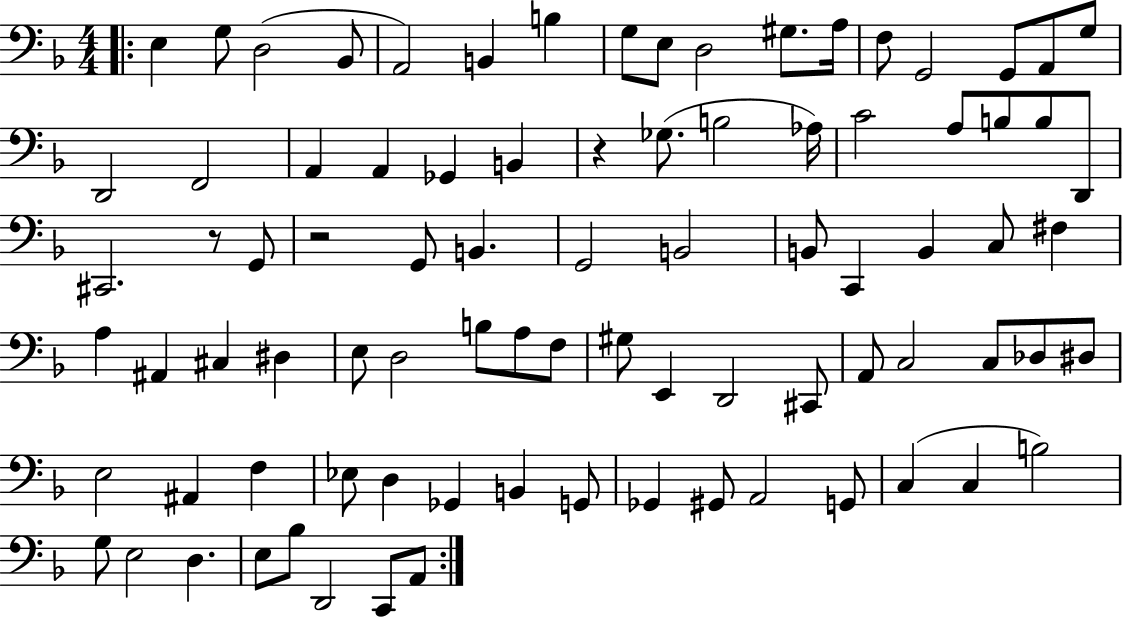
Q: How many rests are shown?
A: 3